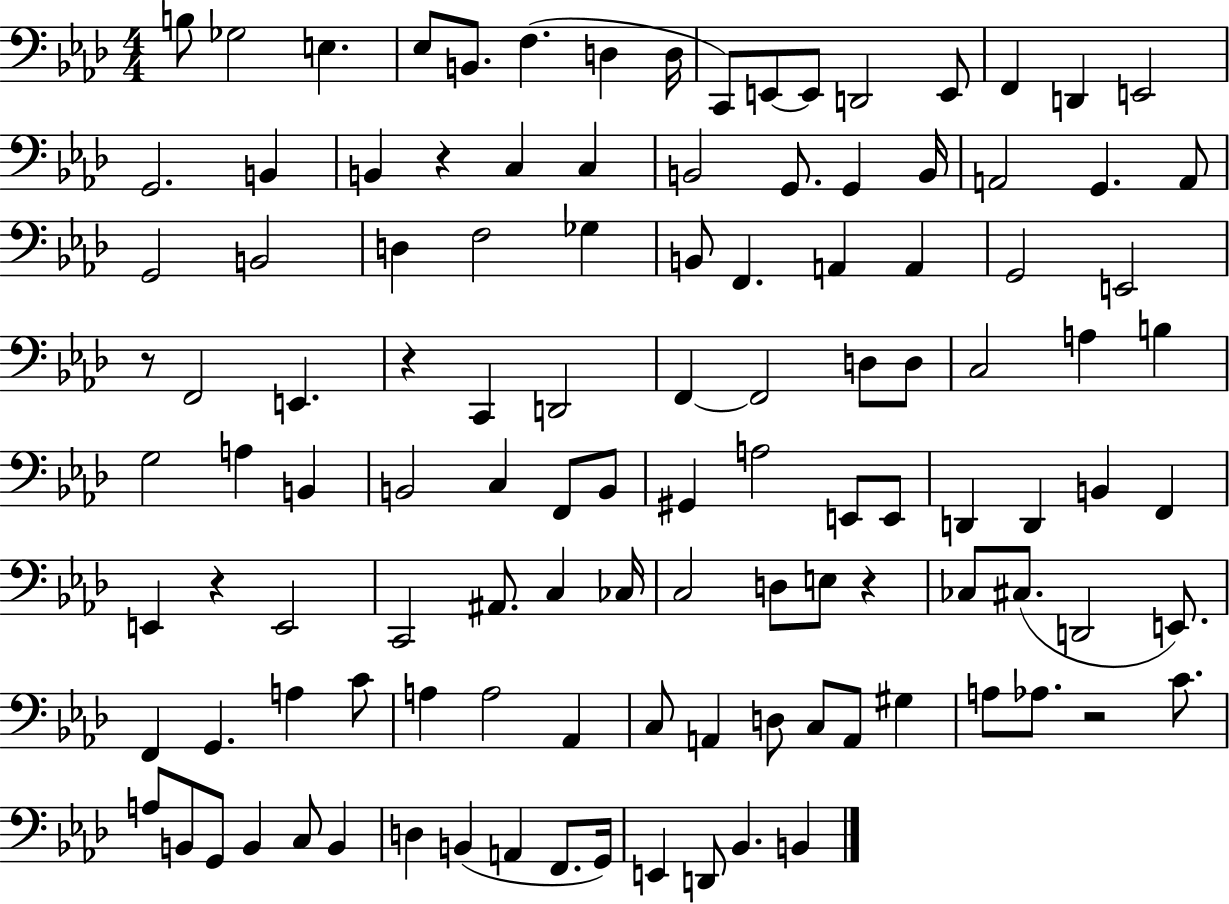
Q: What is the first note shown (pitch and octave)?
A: B3